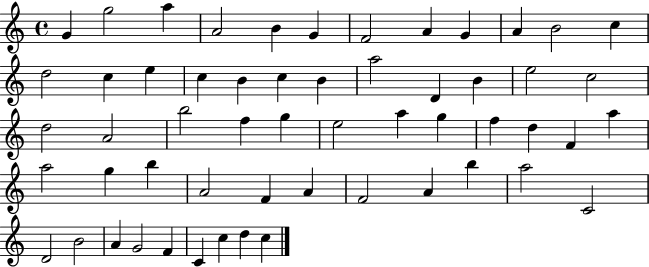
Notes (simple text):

G4/q G5/h A5/q A4/h B4/q G4/q F4/h A4/q G4/q A4/q B4/h C5/q D5/h C5/q E5/q C5/q B4/q C5/q B4/q A5/h D4/q B4/q E5/h C5/h D5/h A4/h B5/h F5/q G5/q E5/h A5/q G5/q F5/q D5/q F4/q A5/q A5/h G5/q B5/q A4/h F4/q A4/q F4/h A4/q B5/q A5/h C4/h D4/h B4/h A4/q G4/h F4/q C4/q C5/q D5/q C5/q